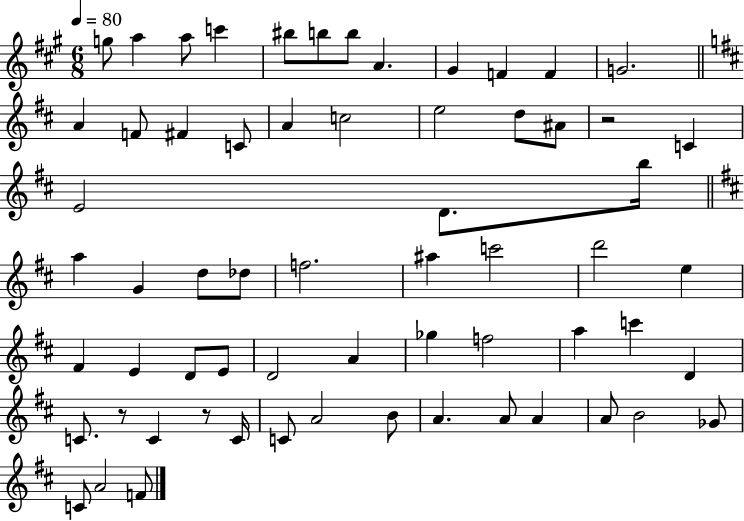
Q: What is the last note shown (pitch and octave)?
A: F4